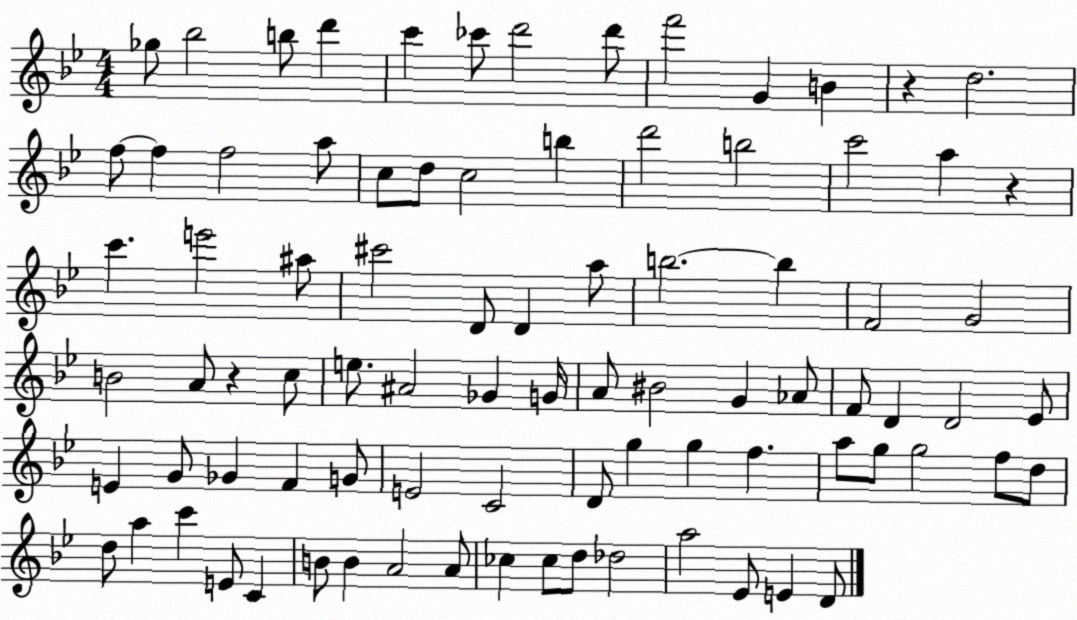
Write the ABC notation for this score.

X:1
T:
M:4/4
L:1/8
K:Bb
_g b4 =b d'2 | c'2 _c' d'4 d' | f'4 G2 =B2 | z2 d6 |
f- f2 f4 a | c d c4 =b2 | d'4 =b4 | c'4 a2 z2 |
c'3 =e'4 ^a | ^c'4 D D2 a | =b6- =b2 | F4 G4 |
=B4 A z2 c | =e3/2 ^A4 _G2 =G/2 | A ^B4 G2 _A | F D2 D4 E |
=E2 G _G2 F2 =G | =E4 C4 | D g2 g2 f3 | a g g4 f d |
d a2 c'2 =E C2 | =B =B2 A4 A | _c2 _c d _d4 | a4 E =E2 D |]